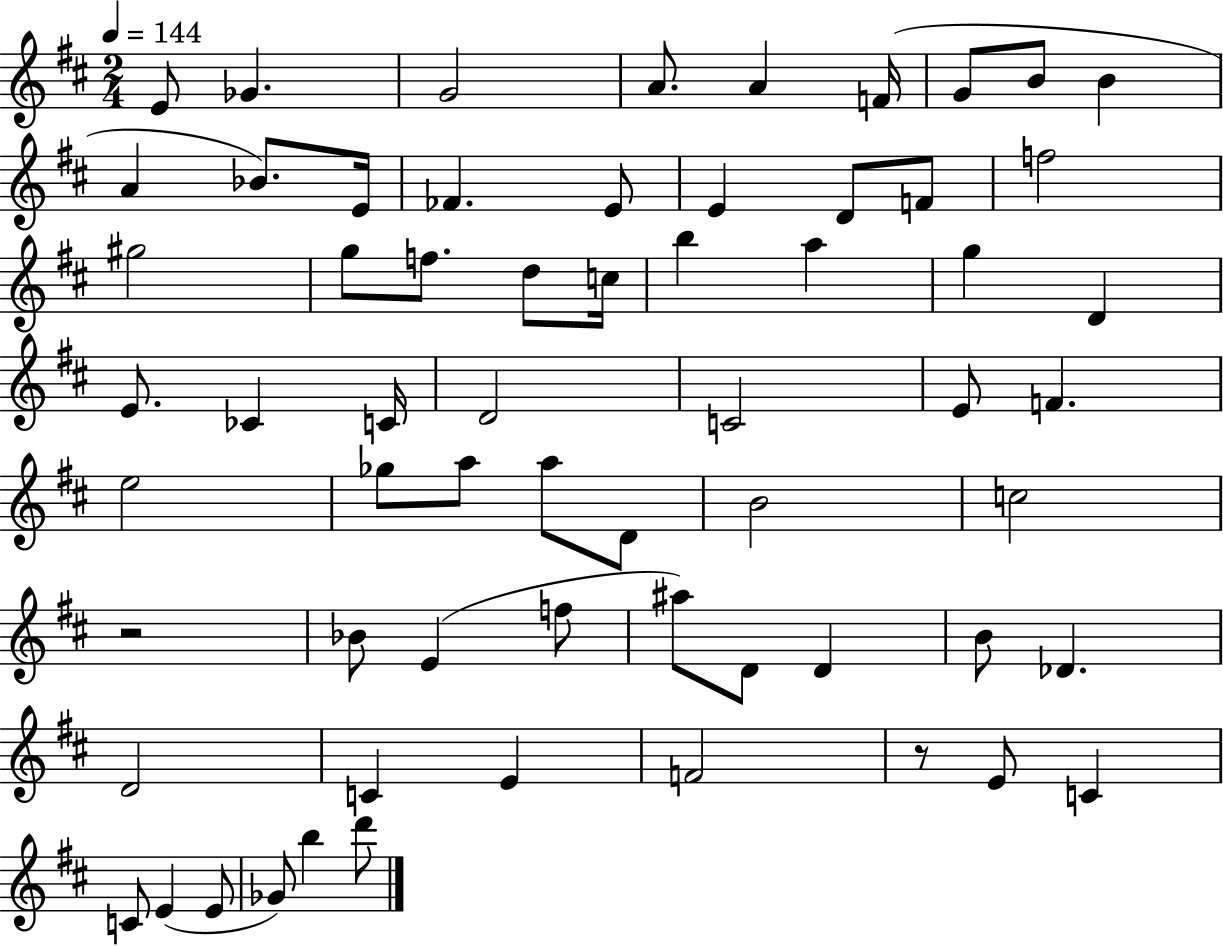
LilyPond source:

{
  \clef treble
  \numericTimeSignature
  \time 2/4
  \key d \major
  \tempo 4 = 144
  e'8 ges'4. | g'2 | a'8. a'4 f'16( | g'8 b'8 b'4 | \break a'4 bes'8.) e'16 | fes'4. e'8 | e'4 d'8 f'8 | f''2 | \break gis''2 | g''8 f''8. d''8 c''16 | b''4 a''4 | g''4 d'4 | \break e'8. ces'4 c'16 | d'2 | c'2 | e'8 f'4. | \break e''2 | ges''8 a''8 a''8 d'8 | b'2 | c''2 | \break r2 | bes'8 e'4( f''8 | ais''8) d'8 d'4 | b'8 des'4. | \break d'2 | c'4 e'4 | f'2 | r8 e'8 c'4 | \break c'8 e'4( e'8 | ges'8) b''4 d'''8 | \bar "|."
}